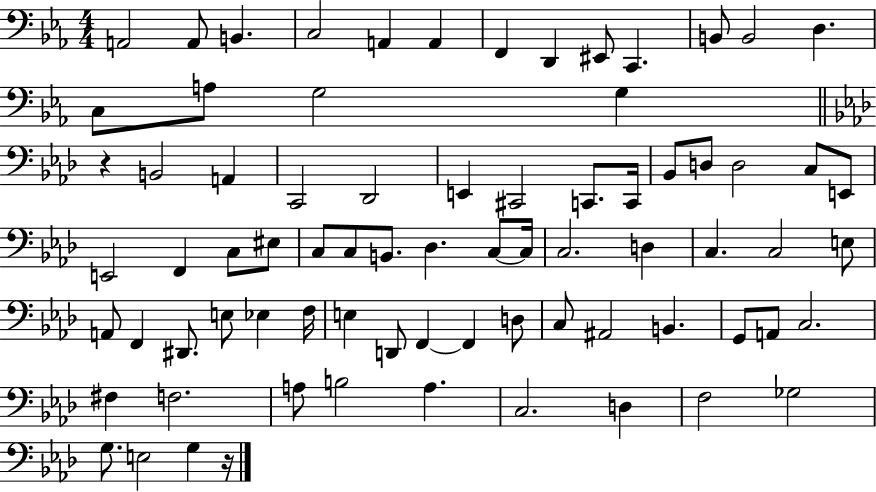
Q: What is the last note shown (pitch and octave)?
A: G3